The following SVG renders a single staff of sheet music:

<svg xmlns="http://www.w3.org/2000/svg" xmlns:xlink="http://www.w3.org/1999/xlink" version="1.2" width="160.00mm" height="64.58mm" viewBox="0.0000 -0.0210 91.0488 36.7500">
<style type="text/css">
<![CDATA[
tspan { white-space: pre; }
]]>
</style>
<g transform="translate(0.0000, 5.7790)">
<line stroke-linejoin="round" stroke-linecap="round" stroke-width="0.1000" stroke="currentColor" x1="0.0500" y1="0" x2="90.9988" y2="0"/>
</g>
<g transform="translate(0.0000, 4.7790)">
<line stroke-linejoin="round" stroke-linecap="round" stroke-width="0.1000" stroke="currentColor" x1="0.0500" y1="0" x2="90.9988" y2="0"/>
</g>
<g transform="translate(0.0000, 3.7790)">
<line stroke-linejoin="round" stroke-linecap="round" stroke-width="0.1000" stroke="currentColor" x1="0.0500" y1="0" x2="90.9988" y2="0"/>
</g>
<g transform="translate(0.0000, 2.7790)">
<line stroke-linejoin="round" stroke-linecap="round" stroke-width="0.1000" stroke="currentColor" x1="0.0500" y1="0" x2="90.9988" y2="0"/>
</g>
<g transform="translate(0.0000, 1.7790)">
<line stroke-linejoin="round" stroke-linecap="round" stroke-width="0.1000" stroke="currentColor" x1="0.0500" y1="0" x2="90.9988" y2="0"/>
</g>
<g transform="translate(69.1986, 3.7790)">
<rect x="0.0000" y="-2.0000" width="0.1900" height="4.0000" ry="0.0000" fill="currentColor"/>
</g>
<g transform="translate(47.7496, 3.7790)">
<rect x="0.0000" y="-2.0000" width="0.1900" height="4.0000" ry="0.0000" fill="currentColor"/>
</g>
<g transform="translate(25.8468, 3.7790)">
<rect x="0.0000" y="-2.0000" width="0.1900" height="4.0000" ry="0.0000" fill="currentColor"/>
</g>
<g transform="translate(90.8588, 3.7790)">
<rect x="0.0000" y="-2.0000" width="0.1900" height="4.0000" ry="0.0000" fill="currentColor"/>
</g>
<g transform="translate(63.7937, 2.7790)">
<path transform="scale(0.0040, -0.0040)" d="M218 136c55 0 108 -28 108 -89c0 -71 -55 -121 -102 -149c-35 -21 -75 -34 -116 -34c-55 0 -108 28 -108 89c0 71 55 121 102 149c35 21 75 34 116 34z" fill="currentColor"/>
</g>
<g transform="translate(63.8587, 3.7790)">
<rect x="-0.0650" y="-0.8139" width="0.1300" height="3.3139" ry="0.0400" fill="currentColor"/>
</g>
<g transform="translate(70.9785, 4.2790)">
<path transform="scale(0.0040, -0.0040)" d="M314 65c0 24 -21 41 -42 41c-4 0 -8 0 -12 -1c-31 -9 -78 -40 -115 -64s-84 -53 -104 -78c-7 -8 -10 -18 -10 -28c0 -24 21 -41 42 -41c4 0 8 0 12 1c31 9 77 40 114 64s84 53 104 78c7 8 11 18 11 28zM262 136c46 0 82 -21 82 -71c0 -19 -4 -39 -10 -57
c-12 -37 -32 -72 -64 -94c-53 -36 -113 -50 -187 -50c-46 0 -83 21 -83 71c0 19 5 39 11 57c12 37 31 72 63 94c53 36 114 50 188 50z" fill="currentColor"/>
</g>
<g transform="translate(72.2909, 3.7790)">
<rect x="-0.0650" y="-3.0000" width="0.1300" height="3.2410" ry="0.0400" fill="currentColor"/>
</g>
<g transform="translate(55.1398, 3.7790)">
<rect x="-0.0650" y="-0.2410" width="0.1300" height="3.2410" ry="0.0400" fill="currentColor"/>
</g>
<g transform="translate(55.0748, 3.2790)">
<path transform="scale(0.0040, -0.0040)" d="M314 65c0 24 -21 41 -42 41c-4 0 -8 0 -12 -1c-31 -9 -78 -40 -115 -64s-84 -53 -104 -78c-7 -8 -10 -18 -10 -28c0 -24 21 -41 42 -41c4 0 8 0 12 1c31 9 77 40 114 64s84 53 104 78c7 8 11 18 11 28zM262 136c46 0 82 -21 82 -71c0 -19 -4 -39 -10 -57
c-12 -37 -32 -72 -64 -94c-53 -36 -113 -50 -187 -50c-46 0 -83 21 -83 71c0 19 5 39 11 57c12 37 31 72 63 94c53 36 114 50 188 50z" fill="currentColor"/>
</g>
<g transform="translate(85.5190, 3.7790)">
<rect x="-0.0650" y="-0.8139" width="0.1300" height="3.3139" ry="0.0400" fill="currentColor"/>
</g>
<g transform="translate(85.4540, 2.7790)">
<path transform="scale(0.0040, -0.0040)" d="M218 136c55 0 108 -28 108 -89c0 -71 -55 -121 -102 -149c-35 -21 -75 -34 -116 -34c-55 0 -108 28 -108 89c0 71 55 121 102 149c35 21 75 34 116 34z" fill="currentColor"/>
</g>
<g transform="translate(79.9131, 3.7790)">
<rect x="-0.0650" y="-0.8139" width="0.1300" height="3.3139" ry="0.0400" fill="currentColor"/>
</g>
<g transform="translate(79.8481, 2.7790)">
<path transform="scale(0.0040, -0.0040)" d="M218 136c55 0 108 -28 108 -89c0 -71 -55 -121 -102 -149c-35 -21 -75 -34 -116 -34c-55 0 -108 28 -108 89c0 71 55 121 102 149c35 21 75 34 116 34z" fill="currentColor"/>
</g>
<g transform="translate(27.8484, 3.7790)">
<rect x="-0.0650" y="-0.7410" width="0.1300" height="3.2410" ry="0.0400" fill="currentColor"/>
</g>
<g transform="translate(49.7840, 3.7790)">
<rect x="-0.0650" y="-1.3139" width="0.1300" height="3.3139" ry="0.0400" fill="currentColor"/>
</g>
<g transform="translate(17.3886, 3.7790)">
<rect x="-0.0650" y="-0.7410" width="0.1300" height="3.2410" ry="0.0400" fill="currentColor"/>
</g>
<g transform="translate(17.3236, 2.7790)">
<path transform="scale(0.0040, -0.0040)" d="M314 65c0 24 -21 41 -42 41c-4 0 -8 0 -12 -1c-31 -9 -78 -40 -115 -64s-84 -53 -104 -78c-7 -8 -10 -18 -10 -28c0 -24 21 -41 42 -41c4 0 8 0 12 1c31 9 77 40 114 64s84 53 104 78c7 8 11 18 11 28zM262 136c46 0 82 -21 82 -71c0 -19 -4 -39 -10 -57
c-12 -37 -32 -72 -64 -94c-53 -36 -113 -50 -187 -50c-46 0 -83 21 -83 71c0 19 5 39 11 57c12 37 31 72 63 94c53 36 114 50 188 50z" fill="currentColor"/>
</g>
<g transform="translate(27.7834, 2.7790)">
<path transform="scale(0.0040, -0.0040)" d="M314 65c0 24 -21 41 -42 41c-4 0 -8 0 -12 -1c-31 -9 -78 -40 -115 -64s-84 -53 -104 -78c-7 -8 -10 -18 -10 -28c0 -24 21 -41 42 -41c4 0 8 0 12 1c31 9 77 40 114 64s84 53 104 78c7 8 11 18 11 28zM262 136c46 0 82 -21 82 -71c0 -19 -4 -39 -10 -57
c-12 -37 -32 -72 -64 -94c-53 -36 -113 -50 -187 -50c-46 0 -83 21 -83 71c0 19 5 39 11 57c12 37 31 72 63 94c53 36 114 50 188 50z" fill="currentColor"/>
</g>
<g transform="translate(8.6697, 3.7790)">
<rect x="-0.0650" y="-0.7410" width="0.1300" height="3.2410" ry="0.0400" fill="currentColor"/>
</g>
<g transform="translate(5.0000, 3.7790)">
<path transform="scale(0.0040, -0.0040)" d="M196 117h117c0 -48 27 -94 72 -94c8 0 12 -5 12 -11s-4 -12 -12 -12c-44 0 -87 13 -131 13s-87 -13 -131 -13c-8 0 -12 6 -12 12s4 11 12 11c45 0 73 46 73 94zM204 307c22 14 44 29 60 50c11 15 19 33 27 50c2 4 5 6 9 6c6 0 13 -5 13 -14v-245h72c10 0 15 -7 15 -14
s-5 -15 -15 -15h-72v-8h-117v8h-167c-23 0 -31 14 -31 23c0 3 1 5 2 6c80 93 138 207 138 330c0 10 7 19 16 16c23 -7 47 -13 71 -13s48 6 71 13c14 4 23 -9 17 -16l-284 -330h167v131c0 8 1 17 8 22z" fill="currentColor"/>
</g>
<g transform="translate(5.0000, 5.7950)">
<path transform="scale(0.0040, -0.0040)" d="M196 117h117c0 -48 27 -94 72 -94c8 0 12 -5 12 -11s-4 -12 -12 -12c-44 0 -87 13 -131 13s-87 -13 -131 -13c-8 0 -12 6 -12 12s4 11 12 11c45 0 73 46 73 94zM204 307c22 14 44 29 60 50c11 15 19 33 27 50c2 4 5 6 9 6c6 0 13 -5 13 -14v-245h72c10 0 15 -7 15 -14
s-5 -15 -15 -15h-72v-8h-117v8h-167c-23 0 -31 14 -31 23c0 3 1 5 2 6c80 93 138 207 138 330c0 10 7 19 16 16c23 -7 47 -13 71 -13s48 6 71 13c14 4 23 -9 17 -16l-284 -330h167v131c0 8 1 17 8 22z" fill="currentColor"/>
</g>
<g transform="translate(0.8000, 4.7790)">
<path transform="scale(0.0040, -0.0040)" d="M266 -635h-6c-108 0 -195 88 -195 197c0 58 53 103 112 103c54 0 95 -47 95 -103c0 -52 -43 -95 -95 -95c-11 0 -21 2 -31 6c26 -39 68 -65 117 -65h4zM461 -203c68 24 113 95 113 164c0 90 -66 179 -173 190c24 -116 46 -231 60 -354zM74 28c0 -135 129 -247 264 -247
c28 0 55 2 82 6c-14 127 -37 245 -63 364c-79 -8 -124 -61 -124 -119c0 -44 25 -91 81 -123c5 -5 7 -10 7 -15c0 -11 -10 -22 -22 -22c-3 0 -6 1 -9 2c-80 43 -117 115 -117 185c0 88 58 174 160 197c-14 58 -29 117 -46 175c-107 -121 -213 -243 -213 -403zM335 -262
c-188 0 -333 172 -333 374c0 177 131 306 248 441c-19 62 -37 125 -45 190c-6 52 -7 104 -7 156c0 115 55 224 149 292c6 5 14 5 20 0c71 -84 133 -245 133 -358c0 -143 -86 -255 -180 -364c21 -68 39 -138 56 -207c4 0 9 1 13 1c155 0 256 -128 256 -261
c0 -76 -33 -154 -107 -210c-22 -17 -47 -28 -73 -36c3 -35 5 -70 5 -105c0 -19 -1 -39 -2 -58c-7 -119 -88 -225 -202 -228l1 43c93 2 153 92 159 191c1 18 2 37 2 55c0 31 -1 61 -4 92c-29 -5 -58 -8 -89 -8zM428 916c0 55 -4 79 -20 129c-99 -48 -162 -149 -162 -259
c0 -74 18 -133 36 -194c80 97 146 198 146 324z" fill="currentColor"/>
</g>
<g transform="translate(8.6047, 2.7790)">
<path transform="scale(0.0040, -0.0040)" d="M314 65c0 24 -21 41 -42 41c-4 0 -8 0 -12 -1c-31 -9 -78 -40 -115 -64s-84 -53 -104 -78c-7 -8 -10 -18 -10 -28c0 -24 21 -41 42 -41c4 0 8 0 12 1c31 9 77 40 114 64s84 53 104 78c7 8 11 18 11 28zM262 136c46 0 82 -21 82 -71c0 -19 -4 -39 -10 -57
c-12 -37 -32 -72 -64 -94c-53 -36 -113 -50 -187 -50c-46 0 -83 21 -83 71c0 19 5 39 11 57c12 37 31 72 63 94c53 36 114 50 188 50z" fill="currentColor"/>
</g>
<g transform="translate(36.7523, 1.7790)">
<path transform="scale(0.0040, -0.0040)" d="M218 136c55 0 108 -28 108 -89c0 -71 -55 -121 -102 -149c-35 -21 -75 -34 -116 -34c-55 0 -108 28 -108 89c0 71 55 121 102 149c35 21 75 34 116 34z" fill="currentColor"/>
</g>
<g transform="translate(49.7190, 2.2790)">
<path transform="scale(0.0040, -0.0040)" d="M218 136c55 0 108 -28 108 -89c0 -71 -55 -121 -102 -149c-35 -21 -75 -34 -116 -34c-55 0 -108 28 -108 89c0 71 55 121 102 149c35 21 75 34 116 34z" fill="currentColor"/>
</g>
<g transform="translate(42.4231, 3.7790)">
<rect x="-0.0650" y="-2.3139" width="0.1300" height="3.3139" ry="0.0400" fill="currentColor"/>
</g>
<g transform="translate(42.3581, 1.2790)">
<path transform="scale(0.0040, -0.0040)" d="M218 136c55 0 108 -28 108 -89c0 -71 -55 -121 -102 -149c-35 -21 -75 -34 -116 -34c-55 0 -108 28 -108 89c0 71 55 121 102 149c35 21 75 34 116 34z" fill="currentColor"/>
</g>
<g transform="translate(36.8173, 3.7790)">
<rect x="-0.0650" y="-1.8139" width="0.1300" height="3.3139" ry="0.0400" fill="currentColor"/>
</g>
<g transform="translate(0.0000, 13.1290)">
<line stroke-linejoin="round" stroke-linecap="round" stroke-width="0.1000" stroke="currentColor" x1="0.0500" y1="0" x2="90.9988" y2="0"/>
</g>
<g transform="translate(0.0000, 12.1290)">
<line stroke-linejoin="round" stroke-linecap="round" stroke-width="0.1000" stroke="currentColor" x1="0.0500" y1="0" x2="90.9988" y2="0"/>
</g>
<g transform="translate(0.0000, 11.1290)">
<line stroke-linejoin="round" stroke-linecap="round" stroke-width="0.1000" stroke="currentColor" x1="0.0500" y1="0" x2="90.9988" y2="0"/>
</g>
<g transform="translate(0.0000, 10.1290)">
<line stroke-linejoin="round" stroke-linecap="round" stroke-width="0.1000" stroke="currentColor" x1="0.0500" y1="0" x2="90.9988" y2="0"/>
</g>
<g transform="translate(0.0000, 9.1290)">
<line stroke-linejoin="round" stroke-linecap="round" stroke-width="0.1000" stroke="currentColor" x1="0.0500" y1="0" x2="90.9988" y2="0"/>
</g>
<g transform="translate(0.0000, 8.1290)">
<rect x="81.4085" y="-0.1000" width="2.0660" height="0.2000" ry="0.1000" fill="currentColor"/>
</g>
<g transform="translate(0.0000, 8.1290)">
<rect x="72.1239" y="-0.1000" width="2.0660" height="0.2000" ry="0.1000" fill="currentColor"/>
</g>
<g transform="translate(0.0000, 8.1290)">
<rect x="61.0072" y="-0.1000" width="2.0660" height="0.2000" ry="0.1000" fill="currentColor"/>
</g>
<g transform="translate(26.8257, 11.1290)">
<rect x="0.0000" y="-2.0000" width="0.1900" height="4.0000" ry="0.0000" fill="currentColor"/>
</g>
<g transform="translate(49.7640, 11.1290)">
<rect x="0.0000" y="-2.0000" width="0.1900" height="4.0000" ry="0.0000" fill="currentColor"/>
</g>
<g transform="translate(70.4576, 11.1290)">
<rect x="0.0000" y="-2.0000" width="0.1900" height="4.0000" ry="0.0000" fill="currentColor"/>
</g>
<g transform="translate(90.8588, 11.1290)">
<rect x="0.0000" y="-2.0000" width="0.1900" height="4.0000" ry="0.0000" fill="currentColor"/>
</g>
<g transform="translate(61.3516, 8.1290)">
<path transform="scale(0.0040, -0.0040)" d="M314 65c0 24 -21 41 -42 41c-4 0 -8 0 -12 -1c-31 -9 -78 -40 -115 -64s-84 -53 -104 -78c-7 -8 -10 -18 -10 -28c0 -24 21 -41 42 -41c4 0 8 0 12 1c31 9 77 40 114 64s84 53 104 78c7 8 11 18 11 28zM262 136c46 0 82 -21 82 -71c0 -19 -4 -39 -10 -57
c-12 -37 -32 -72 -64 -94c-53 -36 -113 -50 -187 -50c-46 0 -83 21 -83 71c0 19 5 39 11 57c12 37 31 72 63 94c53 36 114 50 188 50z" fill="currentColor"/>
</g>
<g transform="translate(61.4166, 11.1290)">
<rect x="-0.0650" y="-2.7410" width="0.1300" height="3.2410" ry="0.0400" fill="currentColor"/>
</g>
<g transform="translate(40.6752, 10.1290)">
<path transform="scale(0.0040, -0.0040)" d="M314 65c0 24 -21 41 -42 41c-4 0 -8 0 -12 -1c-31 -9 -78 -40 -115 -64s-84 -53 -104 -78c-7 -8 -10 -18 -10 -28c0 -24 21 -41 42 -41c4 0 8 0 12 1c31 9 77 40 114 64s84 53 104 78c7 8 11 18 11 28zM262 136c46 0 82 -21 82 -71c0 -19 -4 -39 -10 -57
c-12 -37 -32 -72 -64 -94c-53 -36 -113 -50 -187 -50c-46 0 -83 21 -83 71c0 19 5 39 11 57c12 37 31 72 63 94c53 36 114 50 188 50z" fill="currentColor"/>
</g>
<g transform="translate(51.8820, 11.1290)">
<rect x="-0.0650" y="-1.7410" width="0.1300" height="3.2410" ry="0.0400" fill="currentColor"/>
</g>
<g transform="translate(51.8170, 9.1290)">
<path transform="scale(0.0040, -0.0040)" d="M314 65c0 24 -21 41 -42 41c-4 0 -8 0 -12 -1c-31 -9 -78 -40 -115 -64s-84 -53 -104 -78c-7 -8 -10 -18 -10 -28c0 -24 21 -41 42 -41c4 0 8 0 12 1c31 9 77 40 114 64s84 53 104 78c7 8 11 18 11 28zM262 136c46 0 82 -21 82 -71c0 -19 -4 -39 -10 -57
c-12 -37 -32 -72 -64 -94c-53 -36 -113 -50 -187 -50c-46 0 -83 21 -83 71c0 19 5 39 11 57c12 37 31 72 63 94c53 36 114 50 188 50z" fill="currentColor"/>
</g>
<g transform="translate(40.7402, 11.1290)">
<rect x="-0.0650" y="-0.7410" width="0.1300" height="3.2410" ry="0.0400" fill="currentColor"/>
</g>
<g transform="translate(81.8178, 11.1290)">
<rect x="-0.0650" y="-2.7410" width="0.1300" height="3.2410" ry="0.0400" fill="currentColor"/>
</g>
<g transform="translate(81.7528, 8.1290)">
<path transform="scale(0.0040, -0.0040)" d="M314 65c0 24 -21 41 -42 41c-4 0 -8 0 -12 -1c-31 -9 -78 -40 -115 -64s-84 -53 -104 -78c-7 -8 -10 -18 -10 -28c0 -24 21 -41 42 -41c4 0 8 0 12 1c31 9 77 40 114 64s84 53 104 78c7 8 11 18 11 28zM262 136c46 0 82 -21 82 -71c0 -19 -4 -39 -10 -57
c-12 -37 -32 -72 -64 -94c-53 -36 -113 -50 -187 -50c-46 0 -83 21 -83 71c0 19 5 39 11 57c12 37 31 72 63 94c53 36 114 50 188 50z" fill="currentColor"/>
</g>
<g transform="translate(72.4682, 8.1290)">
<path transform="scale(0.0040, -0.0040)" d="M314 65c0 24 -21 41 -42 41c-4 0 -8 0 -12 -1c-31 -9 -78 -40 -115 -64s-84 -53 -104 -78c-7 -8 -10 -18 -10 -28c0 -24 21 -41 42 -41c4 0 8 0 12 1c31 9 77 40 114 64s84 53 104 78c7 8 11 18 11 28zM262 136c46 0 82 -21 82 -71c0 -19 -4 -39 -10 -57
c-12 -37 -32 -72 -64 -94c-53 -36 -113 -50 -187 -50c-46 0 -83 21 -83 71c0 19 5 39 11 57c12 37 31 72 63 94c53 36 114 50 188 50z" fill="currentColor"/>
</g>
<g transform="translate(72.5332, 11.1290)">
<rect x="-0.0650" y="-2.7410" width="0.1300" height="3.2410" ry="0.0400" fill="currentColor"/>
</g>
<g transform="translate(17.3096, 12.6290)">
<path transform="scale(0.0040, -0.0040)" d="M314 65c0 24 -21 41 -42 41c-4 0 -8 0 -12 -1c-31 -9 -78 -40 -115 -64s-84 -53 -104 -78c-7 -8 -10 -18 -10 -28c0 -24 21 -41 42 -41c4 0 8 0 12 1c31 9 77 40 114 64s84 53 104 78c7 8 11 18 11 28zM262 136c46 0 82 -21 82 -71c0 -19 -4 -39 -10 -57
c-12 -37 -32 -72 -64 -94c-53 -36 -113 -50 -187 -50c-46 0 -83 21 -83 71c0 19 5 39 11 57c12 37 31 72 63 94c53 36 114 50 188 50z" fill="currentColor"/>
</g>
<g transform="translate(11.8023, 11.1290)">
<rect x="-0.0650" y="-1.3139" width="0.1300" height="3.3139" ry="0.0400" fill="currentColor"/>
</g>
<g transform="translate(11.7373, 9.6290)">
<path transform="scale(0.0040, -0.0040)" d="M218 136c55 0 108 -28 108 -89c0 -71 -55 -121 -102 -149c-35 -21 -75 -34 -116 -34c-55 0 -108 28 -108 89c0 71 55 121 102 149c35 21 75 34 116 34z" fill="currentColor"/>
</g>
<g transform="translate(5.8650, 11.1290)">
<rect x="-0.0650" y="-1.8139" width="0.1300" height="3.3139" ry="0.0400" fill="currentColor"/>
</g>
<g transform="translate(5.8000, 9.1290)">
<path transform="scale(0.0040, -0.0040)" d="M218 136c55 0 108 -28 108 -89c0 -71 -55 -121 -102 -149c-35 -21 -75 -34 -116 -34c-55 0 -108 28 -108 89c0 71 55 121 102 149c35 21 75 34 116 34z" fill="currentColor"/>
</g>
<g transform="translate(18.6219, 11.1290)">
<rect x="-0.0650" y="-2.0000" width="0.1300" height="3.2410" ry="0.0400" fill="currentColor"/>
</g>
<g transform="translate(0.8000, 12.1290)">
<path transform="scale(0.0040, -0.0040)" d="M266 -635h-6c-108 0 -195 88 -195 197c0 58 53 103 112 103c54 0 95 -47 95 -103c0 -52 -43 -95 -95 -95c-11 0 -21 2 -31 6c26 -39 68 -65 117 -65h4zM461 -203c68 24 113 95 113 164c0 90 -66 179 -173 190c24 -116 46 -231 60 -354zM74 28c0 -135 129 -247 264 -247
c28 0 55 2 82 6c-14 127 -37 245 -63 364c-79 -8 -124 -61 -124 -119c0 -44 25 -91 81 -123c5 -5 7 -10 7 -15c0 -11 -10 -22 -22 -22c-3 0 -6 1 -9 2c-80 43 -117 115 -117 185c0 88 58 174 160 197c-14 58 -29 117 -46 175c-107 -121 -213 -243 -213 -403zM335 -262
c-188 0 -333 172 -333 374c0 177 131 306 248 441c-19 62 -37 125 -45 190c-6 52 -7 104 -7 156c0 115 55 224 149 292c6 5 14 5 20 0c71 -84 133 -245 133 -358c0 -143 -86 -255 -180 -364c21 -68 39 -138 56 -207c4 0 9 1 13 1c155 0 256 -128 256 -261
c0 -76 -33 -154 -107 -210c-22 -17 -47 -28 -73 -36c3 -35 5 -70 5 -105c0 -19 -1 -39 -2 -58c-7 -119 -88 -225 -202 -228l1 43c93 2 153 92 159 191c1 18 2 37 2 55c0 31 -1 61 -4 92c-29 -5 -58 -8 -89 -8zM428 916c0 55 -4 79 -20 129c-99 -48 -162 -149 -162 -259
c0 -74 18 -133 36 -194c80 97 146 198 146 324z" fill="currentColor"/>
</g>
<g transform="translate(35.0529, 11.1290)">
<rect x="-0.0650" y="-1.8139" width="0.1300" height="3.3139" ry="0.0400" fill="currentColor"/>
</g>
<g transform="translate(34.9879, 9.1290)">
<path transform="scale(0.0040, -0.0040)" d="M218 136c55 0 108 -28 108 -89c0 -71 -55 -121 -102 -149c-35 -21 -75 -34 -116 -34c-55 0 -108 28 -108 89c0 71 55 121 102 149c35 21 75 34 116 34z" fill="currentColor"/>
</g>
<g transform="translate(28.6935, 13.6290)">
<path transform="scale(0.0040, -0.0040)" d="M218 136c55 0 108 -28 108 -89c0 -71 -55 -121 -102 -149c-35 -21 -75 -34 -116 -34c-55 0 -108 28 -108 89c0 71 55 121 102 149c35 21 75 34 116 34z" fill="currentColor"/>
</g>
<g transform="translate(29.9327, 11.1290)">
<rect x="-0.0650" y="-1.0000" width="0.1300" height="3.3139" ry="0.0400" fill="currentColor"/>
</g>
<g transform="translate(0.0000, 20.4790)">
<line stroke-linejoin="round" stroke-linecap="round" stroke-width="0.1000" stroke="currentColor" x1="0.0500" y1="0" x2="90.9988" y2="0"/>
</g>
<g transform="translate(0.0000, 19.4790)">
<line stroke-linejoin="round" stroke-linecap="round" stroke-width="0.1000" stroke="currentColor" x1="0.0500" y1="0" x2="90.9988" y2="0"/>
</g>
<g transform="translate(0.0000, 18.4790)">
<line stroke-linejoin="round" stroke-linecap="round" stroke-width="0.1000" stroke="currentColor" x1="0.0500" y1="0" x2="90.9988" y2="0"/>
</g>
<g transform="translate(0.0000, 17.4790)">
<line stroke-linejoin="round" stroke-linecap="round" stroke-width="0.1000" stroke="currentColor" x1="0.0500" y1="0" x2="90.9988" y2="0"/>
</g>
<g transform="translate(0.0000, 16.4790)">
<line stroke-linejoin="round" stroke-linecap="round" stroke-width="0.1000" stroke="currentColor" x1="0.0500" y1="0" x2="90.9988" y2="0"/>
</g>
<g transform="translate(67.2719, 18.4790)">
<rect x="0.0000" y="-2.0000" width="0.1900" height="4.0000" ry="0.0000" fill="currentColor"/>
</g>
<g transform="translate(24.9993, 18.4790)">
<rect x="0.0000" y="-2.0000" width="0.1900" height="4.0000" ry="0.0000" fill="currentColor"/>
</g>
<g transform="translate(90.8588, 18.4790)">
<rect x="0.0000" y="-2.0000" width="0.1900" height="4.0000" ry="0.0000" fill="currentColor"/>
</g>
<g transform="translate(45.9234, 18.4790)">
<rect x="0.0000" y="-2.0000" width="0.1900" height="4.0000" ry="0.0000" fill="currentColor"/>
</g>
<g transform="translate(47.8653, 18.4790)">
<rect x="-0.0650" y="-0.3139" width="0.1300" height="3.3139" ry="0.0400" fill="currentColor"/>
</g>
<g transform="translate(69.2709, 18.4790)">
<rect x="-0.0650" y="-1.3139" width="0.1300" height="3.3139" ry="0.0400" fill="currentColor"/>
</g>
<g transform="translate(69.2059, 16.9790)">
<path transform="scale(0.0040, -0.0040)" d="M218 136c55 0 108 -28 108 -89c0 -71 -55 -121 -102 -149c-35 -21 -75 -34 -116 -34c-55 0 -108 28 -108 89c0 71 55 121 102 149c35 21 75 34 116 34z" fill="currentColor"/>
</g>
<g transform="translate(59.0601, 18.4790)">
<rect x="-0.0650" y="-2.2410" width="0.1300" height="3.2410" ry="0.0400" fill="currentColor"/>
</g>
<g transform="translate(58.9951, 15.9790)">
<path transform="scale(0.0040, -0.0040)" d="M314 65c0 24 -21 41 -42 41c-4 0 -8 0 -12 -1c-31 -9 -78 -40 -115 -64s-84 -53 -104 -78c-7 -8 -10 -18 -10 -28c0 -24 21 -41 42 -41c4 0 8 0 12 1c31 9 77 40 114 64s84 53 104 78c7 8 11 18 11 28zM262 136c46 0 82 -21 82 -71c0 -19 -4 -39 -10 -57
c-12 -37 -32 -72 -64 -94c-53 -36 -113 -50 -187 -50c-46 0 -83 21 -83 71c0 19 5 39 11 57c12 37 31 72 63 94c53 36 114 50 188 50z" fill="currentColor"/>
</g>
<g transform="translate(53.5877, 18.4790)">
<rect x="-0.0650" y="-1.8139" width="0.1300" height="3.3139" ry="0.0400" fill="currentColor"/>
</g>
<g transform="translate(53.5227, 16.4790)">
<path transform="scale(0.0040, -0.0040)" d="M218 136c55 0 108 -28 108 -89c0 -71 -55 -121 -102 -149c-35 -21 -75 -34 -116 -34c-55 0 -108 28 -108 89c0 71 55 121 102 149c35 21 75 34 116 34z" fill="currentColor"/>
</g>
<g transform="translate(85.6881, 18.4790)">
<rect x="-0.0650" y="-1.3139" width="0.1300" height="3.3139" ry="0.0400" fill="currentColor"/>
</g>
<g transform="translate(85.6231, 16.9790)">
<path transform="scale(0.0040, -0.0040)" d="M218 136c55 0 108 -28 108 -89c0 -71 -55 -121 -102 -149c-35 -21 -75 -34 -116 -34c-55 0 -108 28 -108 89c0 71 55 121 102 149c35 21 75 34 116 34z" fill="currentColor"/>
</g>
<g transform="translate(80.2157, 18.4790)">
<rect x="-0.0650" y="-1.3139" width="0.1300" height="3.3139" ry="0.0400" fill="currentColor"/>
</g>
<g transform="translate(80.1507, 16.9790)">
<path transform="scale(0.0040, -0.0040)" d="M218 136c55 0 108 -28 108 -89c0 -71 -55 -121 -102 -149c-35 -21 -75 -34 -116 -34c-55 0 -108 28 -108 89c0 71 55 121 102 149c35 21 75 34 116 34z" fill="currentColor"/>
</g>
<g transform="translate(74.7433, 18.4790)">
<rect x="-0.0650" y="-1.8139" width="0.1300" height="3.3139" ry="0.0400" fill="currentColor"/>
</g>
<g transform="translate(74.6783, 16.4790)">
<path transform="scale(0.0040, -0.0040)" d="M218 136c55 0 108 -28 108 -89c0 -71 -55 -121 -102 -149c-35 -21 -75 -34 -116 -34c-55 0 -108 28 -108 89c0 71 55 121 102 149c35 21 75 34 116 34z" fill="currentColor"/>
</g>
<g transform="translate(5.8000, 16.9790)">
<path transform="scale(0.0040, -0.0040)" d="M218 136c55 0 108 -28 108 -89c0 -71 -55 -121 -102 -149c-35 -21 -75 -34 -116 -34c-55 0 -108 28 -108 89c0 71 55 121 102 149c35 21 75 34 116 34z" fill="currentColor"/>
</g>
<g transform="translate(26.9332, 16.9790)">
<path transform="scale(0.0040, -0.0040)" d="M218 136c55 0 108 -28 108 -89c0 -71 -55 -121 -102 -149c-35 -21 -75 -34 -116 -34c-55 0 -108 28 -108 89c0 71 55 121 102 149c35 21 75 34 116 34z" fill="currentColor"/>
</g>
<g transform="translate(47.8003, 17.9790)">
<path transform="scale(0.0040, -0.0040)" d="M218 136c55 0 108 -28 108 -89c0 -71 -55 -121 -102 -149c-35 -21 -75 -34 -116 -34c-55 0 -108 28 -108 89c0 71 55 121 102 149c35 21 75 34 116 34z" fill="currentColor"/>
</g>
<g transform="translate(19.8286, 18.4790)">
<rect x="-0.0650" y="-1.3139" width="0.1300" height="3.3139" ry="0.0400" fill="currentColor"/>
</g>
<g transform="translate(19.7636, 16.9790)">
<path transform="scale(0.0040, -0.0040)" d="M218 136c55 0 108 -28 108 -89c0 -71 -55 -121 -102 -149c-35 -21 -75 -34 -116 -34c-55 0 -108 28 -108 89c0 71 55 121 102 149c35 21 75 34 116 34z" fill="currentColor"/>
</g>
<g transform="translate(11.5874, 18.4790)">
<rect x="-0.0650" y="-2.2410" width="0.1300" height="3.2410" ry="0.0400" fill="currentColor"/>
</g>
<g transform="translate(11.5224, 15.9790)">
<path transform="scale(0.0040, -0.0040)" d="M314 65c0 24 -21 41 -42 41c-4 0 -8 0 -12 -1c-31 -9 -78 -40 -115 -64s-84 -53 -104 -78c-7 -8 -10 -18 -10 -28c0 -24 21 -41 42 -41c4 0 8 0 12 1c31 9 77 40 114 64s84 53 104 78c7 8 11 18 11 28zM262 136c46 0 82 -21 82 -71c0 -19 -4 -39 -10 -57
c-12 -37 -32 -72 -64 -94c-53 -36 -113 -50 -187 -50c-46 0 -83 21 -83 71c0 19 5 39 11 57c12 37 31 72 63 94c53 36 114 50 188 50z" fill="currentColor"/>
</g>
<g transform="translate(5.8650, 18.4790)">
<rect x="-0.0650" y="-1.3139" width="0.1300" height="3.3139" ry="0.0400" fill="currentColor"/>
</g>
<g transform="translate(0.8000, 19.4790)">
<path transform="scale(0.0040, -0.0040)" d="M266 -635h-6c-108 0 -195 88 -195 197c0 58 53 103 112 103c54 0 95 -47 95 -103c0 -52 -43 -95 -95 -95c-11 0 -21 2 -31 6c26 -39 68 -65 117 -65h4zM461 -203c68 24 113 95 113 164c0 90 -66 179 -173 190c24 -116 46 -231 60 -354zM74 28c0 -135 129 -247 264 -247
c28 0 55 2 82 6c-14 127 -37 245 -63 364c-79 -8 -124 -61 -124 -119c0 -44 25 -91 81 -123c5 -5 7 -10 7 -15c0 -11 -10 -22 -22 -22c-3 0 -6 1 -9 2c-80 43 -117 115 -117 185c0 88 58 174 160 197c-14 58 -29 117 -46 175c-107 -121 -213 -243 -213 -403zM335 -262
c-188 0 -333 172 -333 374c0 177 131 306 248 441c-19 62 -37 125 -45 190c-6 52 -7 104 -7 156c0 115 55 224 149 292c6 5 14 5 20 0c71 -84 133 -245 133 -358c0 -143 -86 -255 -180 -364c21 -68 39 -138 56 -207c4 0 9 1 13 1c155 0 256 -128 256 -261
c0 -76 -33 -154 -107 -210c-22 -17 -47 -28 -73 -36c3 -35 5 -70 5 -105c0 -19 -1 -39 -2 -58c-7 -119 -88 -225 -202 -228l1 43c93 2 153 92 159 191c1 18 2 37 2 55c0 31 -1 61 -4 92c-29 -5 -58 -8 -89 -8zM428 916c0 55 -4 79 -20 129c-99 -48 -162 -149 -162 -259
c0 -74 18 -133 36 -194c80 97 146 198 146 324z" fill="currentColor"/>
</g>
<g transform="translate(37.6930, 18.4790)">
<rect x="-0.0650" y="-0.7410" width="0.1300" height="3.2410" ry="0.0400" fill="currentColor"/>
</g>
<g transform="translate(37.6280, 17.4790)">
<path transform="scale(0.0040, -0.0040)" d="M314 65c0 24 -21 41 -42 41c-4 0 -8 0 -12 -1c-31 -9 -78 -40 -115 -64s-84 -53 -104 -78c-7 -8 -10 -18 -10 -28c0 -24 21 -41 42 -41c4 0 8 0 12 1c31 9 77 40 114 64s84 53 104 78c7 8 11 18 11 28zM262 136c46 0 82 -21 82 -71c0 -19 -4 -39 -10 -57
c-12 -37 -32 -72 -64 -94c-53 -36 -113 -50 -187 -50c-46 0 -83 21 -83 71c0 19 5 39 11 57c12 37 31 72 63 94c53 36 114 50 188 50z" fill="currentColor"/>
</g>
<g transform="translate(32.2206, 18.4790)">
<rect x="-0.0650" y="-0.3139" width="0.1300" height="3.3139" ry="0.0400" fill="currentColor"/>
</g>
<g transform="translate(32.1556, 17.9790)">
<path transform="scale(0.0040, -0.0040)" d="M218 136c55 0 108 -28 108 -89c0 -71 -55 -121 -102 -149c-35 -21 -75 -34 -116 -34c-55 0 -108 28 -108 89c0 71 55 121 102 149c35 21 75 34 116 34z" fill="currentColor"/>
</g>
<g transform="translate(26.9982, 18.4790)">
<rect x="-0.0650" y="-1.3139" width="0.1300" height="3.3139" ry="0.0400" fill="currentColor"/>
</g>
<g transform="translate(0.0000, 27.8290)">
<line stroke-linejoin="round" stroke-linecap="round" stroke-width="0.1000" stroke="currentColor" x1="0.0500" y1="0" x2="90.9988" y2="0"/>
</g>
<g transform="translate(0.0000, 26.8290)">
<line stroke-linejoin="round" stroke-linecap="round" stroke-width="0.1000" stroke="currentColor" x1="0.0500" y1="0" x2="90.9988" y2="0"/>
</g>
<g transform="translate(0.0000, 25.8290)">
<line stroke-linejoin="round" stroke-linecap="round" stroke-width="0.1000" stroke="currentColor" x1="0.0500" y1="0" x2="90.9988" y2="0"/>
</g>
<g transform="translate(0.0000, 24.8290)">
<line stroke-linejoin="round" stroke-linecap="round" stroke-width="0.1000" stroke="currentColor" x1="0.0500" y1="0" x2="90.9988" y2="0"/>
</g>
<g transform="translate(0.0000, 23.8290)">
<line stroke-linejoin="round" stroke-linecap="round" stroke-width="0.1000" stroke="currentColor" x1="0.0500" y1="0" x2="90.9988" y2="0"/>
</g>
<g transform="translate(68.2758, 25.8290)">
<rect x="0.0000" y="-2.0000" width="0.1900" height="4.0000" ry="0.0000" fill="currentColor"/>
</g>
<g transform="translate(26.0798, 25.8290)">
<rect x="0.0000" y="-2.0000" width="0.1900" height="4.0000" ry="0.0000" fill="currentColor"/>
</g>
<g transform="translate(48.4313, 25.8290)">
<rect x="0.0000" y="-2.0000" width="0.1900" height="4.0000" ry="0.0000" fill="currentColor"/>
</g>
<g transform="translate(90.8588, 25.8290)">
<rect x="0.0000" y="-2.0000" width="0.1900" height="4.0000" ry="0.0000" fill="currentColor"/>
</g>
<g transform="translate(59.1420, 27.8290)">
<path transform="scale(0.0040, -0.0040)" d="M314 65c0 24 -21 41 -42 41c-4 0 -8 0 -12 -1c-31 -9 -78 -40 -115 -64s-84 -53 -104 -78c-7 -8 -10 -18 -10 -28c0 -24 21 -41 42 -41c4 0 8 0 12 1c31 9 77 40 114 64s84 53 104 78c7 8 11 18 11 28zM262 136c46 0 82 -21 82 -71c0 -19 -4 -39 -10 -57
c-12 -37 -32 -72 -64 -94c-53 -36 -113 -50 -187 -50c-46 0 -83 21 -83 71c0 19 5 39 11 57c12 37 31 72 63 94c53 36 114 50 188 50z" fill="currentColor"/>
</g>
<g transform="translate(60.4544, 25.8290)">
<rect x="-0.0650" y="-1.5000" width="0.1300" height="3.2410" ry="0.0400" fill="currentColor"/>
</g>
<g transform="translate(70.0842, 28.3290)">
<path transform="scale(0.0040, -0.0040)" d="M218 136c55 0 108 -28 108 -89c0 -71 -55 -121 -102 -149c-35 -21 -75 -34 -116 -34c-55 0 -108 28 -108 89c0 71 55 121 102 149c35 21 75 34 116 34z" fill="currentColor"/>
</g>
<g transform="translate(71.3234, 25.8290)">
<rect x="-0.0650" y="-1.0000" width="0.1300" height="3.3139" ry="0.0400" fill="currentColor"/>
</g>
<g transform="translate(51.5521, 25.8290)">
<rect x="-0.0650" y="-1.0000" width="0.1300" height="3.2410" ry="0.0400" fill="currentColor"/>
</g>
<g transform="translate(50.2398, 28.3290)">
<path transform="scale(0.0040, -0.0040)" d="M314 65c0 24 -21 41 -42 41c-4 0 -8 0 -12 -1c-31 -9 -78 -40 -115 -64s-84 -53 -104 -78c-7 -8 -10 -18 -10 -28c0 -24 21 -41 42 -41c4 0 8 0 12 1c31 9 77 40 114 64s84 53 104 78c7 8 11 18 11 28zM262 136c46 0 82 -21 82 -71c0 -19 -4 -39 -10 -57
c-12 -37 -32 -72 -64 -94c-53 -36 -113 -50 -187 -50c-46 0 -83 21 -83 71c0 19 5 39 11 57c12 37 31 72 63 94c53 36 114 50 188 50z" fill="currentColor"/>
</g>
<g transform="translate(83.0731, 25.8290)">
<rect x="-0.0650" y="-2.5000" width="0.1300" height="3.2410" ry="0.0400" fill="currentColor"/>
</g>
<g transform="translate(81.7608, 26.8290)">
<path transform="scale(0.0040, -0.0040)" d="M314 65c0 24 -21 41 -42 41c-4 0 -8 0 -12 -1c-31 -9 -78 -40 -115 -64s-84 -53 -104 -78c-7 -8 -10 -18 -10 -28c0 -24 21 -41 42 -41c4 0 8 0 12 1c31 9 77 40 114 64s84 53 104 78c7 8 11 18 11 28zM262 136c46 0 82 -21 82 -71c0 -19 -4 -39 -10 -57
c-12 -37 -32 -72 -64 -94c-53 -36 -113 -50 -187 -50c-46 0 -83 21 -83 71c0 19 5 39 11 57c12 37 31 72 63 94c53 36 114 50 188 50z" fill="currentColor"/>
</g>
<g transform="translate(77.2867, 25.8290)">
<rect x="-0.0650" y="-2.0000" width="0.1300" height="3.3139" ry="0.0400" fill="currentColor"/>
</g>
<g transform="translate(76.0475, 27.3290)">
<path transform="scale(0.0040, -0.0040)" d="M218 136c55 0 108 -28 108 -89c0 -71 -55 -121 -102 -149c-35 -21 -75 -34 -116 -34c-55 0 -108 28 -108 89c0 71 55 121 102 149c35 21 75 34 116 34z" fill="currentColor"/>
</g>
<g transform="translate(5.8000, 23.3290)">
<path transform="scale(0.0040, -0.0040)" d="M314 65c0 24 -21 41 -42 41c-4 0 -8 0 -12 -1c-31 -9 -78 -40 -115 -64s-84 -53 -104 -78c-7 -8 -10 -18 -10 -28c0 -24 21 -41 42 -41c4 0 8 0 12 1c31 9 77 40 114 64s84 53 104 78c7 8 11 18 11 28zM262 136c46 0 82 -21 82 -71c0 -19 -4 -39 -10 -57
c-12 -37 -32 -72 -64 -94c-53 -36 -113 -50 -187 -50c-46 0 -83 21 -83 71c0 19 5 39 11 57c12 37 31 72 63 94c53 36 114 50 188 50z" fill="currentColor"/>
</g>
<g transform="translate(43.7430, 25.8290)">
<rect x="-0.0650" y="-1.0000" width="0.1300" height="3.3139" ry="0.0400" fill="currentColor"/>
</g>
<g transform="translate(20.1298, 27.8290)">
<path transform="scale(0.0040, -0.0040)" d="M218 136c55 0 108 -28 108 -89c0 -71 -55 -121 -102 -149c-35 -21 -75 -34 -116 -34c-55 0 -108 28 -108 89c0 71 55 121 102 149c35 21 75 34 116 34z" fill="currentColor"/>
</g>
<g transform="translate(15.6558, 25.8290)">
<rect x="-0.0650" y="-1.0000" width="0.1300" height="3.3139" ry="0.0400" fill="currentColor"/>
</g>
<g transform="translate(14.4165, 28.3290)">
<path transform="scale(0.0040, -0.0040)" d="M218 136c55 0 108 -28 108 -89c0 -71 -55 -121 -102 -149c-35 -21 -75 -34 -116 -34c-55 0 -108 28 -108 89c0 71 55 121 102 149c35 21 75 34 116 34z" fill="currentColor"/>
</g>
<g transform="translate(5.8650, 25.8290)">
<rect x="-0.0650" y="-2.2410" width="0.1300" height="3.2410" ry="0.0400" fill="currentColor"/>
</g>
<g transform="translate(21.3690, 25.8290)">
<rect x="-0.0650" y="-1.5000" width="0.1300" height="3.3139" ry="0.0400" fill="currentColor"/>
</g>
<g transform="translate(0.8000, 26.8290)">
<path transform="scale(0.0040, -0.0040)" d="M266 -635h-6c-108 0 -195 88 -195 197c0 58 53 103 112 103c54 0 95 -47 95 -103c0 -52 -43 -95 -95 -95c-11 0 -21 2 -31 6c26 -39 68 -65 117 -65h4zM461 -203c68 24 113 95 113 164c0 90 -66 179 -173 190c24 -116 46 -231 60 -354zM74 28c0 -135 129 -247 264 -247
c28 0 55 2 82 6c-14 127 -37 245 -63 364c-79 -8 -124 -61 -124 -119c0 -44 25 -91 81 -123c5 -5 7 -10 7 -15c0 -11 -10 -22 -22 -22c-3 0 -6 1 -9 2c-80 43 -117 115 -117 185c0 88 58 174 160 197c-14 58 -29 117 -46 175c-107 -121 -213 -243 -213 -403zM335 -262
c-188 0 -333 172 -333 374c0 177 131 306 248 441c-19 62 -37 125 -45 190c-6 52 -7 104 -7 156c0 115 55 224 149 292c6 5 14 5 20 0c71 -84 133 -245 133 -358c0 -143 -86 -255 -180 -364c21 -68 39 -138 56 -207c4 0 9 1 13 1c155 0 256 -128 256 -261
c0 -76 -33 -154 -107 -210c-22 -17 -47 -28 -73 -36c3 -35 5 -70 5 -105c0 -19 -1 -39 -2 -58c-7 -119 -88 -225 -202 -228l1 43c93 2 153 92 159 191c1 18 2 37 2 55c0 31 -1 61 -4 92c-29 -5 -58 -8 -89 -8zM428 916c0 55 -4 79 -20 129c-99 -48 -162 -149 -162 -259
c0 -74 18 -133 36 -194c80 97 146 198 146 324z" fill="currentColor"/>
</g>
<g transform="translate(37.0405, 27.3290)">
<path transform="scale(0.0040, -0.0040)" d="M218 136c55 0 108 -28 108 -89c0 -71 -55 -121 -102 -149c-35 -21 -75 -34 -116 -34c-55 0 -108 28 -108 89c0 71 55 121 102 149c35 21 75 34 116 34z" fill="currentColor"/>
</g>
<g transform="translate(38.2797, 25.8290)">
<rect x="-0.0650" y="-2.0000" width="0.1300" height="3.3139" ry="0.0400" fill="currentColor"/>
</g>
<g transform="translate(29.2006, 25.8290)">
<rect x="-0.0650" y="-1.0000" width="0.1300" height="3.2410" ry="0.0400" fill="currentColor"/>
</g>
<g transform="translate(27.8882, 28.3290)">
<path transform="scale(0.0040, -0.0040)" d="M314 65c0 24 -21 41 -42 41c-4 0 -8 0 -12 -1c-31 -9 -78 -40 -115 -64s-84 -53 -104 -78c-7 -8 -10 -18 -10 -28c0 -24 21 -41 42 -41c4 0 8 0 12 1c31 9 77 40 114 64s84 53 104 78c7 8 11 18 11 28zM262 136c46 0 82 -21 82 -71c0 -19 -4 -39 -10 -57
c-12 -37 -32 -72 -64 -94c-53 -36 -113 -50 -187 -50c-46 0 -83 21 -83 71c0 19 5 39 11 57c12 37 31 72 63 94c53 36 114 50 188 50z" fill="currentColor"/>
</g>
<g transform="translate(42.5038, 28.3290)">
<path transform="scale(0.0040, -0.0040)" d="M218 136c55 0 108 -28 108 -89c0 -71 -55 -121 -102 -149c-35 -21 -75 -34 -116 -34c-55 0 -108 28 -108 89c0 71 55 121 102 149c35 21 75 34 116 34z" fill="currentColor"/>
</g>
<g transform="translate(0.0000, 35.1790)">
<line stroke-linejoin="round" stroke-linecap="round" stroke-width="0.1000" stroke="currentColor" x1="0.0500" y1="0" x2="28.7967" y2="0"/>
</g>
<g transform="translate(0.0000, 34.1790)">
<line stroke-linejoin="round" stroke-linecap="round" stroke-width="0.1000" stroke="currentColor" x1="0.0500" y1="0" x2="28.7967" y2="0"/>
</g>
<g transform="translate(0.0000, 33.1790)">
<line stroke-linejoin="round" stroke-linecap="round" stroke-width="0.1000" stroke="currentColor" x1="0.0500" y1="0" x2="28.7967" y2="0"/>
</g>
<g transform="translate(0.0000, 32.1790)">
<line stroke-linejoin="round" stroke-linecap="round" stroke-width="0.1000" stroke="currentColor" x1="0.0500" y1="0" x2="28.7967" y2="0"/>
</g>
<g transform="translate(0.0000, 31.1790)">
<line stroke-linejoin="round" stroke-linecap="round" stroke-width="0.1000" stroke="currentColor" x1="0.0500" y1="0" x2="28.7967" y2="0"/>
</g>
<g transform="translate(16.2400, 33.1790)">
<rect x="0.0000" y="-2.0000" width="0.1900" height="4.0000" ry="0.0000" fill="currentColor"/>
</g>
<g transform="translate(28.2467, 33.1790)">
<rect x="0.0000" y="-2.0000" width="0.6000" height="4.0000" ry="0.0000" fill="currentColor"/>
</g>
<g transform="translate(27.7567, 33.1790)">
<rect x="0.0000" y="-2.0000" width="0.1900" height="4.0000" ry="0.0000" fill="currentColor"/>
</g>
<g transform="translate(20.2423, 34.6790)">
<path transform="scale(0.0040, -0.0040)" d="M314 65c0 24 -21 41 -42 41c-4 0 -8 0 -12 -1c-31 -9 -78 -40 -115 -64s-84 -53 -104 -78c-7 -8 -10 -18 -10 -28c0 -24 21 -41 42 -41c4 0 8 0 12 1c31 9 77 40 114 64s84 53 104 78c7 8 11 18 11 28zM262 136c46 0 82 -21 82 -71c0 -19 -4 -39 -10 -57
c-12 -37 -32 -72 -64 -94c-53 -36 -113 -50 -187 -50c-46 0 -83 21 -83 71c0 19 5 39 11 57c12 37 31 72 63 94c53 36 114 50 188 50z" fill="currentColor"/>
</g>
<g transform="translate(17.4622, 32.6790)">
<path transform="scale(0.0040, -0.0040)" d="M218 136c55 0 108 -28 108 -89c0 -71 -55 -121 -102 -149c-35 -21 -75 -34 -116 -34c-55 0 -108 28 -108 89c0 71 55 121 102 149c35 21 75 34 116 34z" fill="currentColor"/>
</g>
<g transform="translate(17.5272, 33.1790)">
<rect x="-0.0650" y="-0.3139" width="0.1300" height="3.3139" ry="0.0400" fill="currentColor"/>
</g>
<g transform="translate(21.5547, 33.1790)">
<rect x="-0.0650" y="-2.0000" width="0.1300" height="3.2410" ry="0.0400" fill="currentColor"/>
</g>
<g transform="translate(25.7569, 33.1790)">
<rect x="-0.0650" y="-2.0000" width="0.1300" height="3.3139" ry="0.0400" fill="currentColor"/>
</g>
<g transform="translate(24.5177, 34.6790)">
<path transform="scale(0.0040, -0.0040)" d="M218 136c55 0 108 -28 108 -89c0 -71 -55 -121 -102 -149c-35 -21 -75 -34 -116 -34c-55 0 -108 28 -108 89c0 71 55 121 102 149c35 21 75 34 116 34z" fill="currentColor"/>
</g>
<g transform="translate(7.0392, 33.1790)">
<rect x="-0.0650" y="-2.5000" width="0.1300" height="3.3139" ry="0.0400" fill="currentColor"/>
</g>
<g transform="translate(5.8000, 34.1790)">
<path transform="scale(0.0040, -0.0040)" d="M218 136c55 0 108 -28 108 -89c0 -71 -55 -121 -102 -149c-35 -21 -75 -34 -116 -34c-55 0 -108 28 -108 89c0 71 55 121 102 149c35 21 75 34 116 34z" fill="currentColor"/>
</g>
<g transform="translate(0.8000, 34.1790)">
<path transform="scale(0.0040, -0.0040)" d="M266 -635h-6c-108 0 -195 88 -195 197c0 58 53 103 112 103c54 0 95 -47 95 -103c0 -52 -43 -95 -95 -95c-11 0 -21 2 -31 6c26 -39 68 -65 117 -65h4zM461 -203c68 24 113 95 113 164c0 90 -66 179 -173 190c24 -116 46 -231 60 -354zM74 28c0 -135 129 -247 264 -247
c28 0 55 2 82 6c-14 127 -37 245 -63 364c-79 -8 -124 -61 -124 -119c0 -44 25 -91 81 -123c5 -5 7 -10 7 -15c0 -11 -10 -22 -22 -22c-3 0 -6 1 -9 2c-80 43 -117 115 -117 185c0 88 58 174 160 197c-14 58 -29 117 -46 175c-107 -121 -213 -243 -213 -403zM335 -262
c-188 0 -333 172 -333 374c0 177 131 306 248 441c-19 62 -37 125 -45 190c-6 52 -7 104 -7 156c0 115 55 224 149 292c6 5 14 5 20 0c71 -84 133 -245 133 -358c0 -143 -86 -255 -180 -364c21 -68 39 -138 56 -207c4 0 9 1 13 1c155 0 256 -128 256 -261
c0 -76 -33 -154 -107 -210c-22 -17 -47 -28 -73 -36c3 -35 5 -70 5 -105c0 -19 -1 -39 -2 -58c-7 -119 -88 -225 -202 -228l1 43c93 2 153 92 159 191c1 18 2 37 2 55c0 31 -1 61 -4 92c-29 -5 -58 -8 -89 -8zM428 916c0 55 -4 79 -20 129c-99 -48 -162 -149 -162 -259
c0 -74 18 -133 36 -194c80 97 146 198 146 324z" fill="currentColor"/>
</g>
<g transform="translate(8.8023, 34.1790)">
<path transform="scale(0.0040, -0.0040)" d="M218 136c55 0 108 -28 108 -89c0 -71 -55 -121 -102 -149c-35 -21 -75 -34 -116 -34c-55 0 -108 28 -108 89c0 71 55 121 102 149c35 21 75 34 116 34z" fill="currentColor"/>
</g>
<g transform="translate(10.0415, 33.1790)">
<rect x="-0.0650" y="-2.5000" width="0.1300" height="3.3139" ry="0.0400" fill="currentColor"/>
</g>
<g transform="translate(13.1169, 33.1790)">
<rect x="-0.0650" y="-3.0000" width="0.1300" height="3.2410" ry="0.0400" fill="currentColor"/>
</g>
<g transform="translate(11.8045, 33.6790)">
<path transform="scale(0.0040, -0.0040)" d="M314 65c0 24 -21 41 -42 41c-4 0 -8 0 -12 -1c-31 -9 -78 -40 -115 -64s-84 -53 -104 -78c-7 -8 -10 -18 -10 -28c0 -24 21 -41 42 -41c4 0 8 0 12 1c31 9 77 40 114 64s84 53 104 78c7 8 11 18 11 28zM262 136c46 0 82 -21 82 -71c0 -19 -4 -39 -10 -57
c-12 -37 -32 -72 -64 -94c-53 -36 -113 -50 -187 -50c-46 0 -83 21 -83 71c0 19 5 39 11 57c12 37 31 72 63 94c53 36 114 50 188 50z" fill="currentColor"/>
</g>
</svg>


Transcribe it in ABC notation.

X:1
T:
M:4/4
L:1/8
K:C
d4 d4 | d4 f2 g2 | e2 c4 d2 | A4 d2 d2 |
f2 e2 F4 | D2 f2 d4 | f4 a4 | a4 a4 |
e2 g4 e2 | e2 c2 d4 | c2 f2 g4 | e2 f2 e2 e2 |
g4 D2 E2 | D4 F2 D2 | D4 E4 | D2 F2 G4 |
G2 G2 A4 | c2 F4 F2 |]